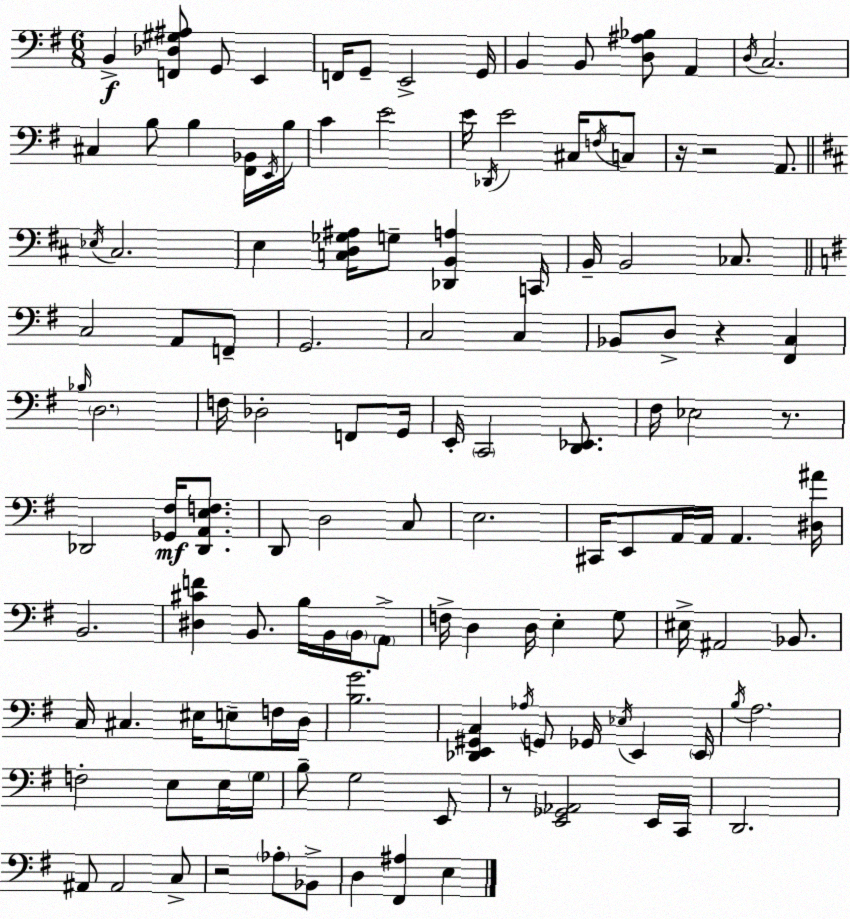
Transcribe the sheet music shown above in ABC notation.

X:1
T:
M:6/8
L:1/8
K:G clef=bass
!f!!accent!B,,2 [=F,,_D,^G,^A,] =G,, E,,2 | =F,,/2 !tenuto!G,, !accent!E,,4 G,,/2 | B,,2 B,, [D,^A,_B,] =A,,2 | {/D,/2} C,6 |
^C,2 B, B,2 [F,,_B,,]/2 {/E,,/2} =B,/2 | C2 E4 | E/2 {/_D,,/2} E4 ^C,/2 {/=F,/2} =C, | z/2 z4 A,,3/2 ||
K:Bm clef=bass
{/_E,/2} C,6 | E,2 [=C,D,_G,^A,]/2 !tenuto!=G, [_D,,B,,=A,]2 =C,,/2 | !tenuto!B,,/2 B,,4 _C,3/2 ||
K:G clef=bass
C,4 A,, !tenuto!=F,, | G,,6 | C,4 C,2 | _B,, !accent!D, z2 [F,,C,]2 |
{_B,/2} D,6 | =F,/2 ._D,4 =F,, G,,/2 | .E,,/2 C,,4 [D,,_E,,]3/2 | F,/2 _E,4 z3/2 |
_D,,4 !mf![_G,,F,]/2 [_D,,A,,E,=F,]3/2 | D,, D,4 C, | E,6 | ^C,,/2 E,, A,,/2 A,,/2 A,,3 [^D,^A]/2 |
B,,6 | [^D,^C=F]2 B,,3/2 B,/2 B,,/2 B,,/2 !accent!A,, | !accent!=F,/2 D,2 D,/2 .E,2 G, | !accent!^E,/2 ^A,,4 _B,,3/2 |
C,/2 ^C,3 ^E,/2 !tenuto!=E, =F,/2 D,/2 | [B,G]6 | [_D,,E,,^G,,C,]2 {/_A,/2} =G,, _G,,/2 {/_E,/2} =E,,2 =E,,/2 | {/B,/2} A,6 |
.=F,4 E, E,/2 G,/2 | !tenuto!B, G,4 E,, | z [E,,_G,,_A,,]4 E,,/2 C,,/2 | D,,6 |
^A,, ^A,,4 !accent!C, | z4 ._A, !accent!_B,, | D,2 [F,,^A,]2 E,2 |]